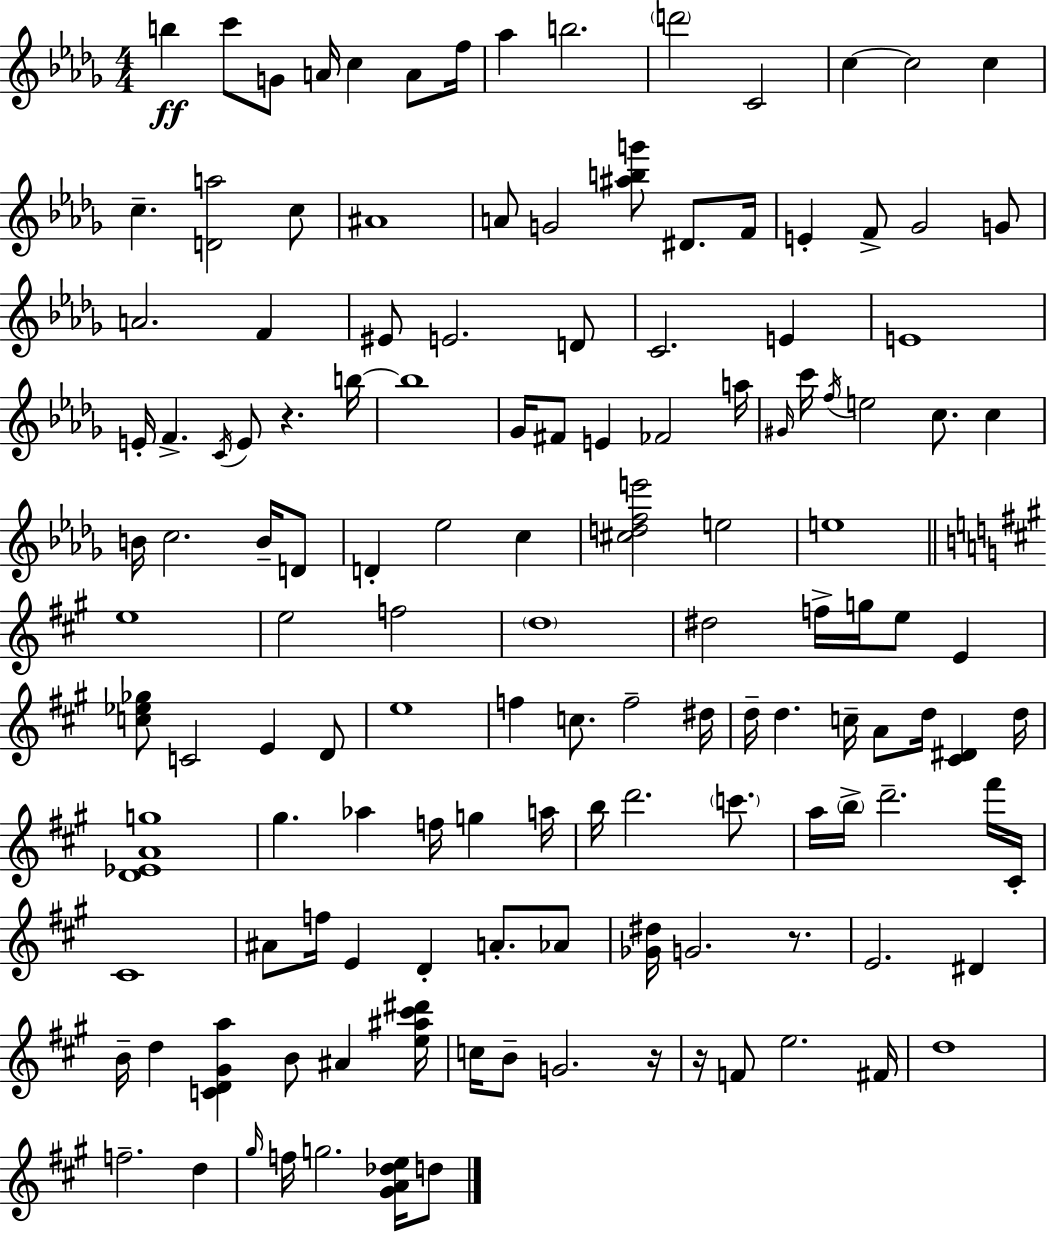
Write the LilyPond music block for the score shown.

{
  \clef treble
  \numericTimeSignature
  \time 4/4
  \key bes \minor
  b''4\ff c'''8 g'8 a'16 c''4 a'8 f''16 | aes''4 b''2. | \parenthesize d'''2 c'2 | c''4~ c''2 c''4 | \break c''4.-- <d' a''>2 c''8 | ais'1 | a'8 g'2 <ais'' b'' g'''>8 dis'8. f'16 | e'4-. f'8-> ges'2 g'8 | \break a'2. f'4 | eis'8 e'2. d'8 | c'2. e'4 | e'1 | \break e'16-. f'4.-> \acciaccatura { c'16 } e'8 r4. b''16~ | b''1 | ges'16 fis'8 e'4 fes'2 a''16 | \grace { gis'16 } c'''16 \acciaccatura { f''16 } e''2 c''8. c''4 | \break b'16 c''2. b'16-- d'8 | d'4-. ees''2 c''4 | <cis'' d'' f'' e'''>2 e''2 | e''1 | \break \bar "||" \break \key a \major e''1 | e''2 f''2 | \parenthesize d''1 | dis''2 f''16-> g''16 e''8 e'4 | \break <c'' ees'' ges''>8 c'2 e'4 d'8 | e''1 | f''4 c''8. f''2-- dis''16 | d''16-- d''4. c''16-- a'8 d''16 <cis' dis'>4 d''16 | \break <d' ees' a' g''>1 | gis''4. aes''4 f''16 g''4 a''16 | b''16 d'''2. \parenthesize c'''8. | a''16 \parenthesize b''16-> d'''2.-- fis'''16 cis'16-. | \break cis'1 | ais'8 f''16 e'4 d'4-. a'8.-. aes'8 | <ges' dis''>16 g'2. r8. | e'2. dis'4 | \break b'16-- d''4 <c' d' gis' a''>4 b'8 ais'4 <e'' ais'' cis''' dis'''>16 | c''16 b'8-- g'2. r16 | r16 f'8 e''2. fis'16 | d''1 | \break f''2.-- d''4 | \grace { gis''16 } f''16 g''2. <gis' a' des'' e''>16 d''8 | \bar "|."
}